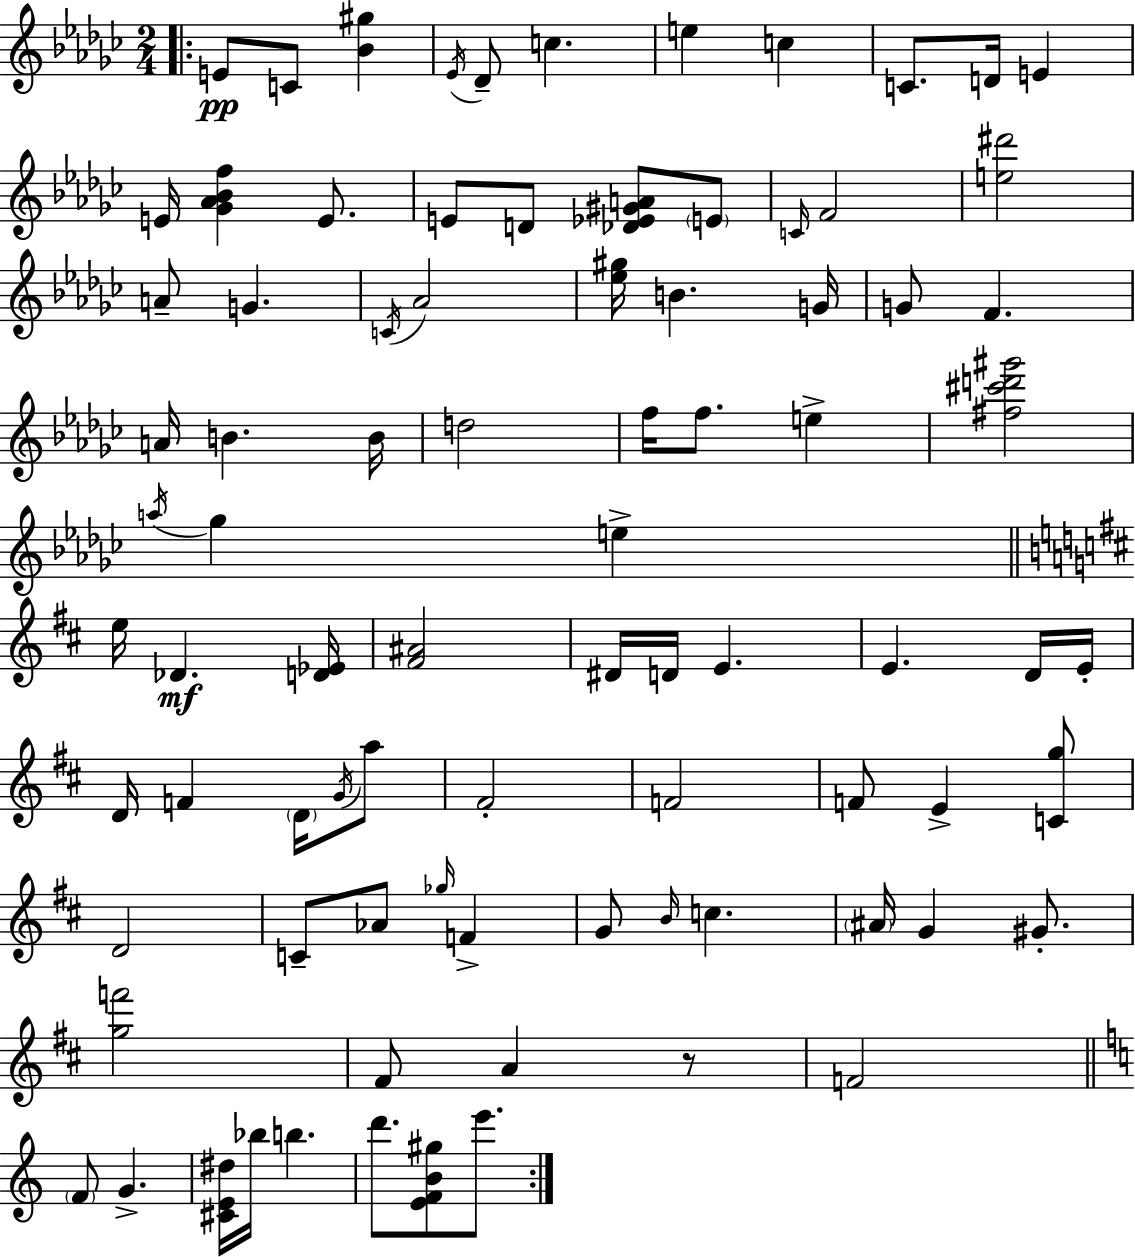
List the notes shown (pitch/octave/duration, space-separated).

E4/e C4/e [Bb4,G#5]/q {Eb4/s} Db4/e C5/q. E5/q C5/q C4/e. D4/s E4/q E4/s [Gb4,Ab4,Bb4,F5]/q E4/e. E4/e D4/e [Db4,Eb4,G#4,A4]/e E4/e {C4/s} F4/h [E5,D#6]/h A4/e G4/q. {C4/s} Ab4/h [Eb5,G#5]/s B4/q. G4/s G4/e F4/q. A4/s B4/q. B4/s D5/h F5/s F5/e. E5/q [F#5,C#6,D6,G#6]/h {A5/s} Gb5/q E5/q E5/s Db4/q. [D4,Eb4]/s [F#4,A#4]/h D#4/s D4/s E4/q. E4/q. D4/s E4/s D4/s F4/q D4/s {G4/s} A5/e F#4/h F4/h F4/e E4/q [C4,G5]/e D4/h C4/e Ab4/e {Gb5/s} F4/q G4/e {B4/s} C5/q. A#4/s G4/q G#4/e. [G5,F6]/h F#4/e A4/q R/e F4/h F4/e G4/q. [C#4,E4,D#5]/s Bb5/s B5/q. D6/e. [E4,F4,B4,G#5]/e E6/e.